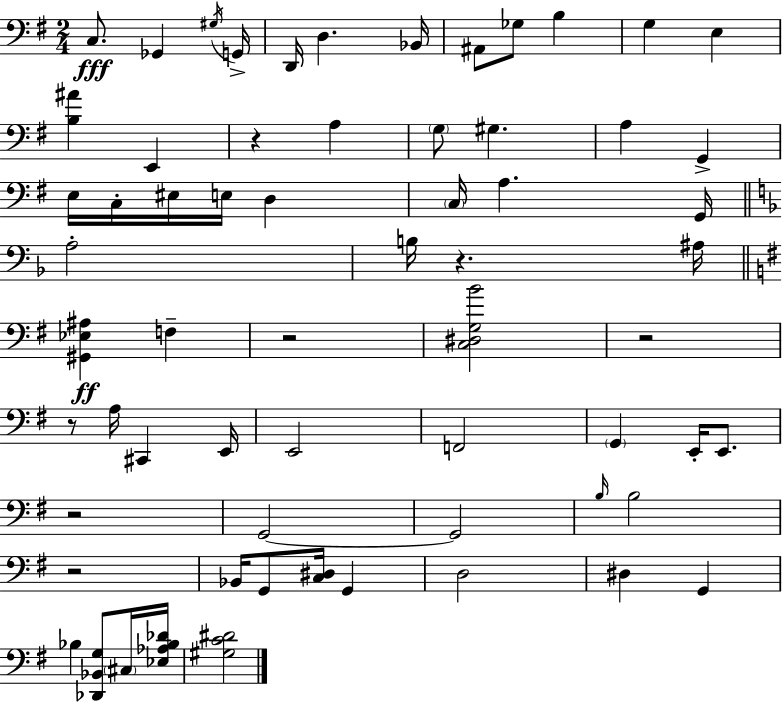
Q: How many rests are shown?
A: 7